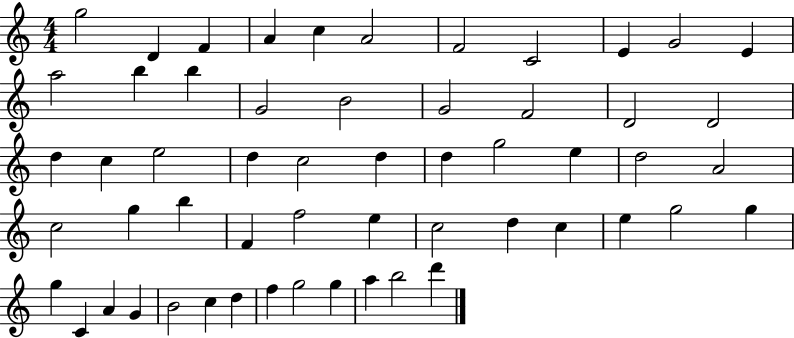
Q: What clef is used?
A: treble